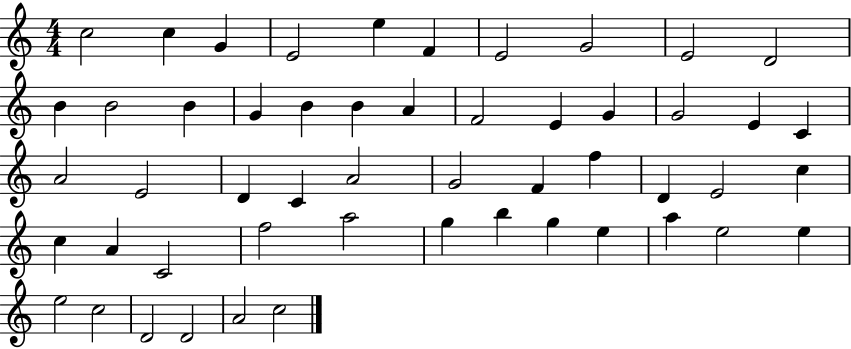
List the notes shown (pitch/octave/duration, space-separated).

C5/h C5/q G4/q E4/h E5/q F4/q E4/h G4/h E4/h D4/h B4/q B4/h B4/q G4/q B4/q B4/q A4/q F4/h E4/q G4/q G4/h E4/q C4/q A4/h E4/h D4/q C4/q A4/h G4/h F4/q F5/q D4/q E4/h C5/q C5/q A4/q C4/h F5/h A5/h G5/q B5/q G5/q E5/q A5/q E5/h E5/q E5/h C5/h D4/h D4/h A4/h C5/h